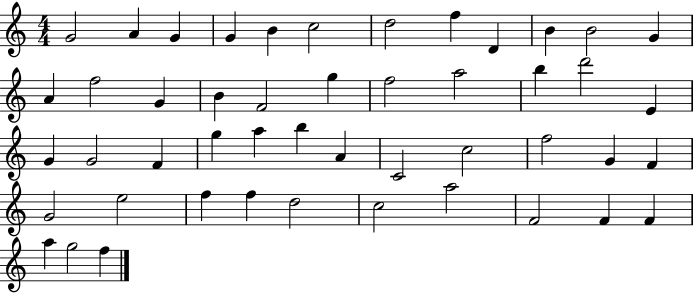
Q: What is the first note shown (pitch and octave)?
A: G4